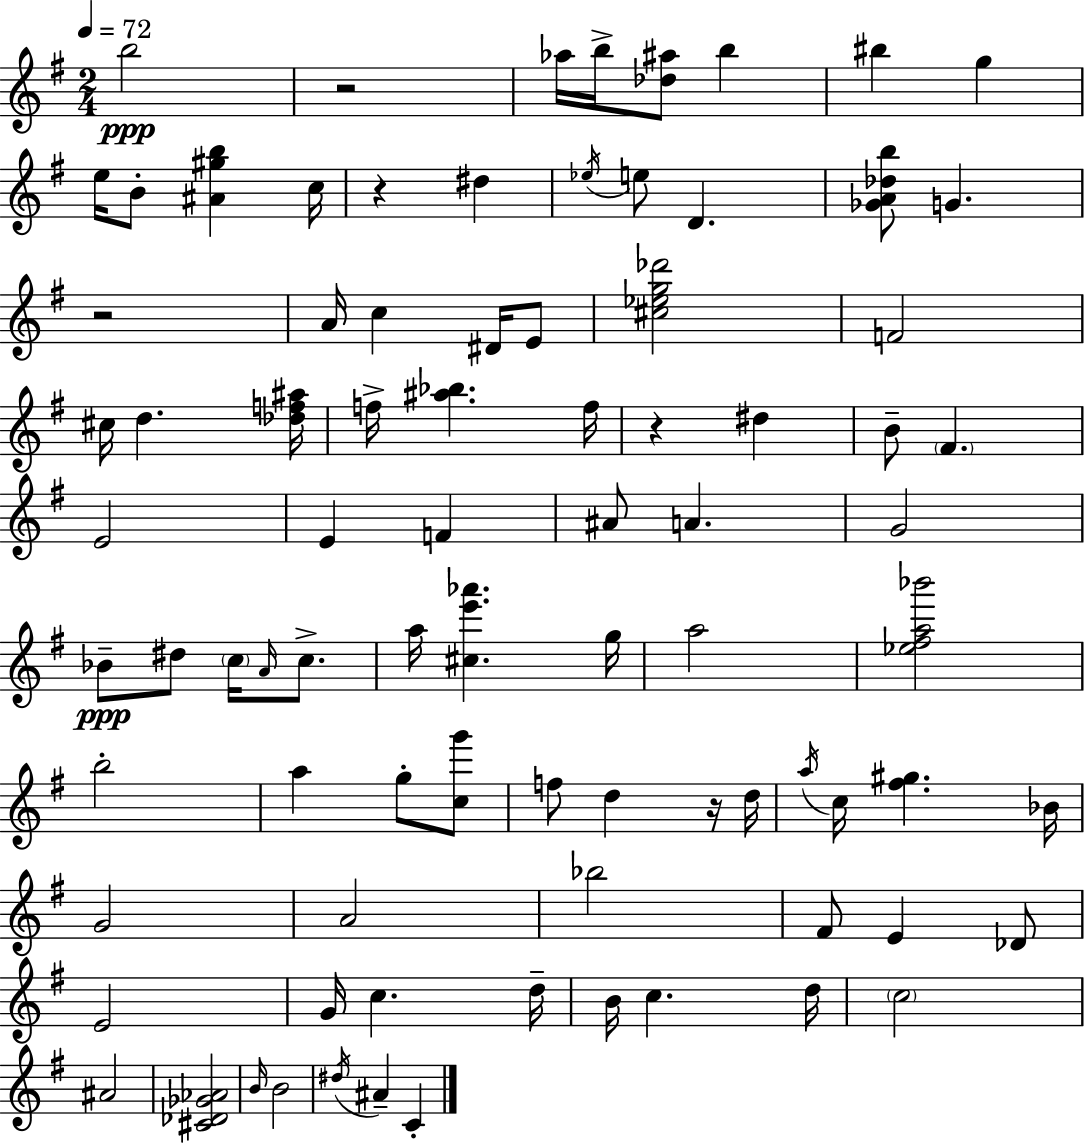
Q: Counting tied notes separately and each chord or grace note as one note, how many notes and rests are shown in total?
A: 85